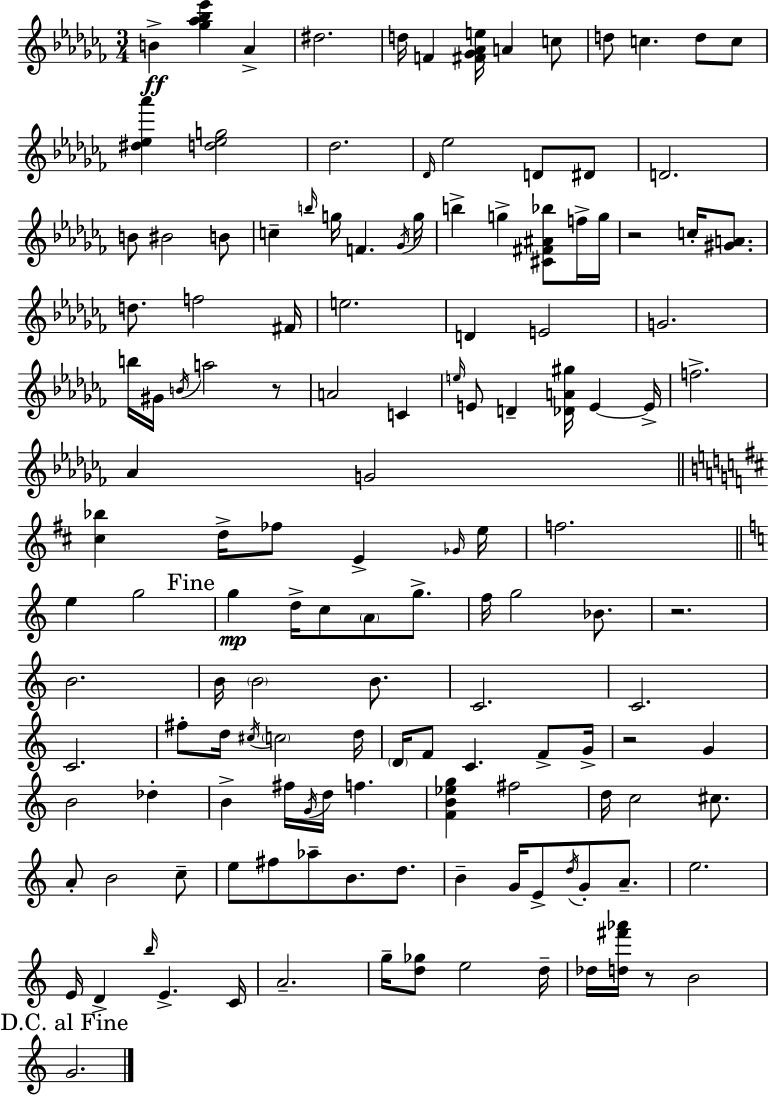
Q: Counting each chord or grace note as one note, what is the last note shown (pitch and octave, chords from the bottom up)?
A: G4